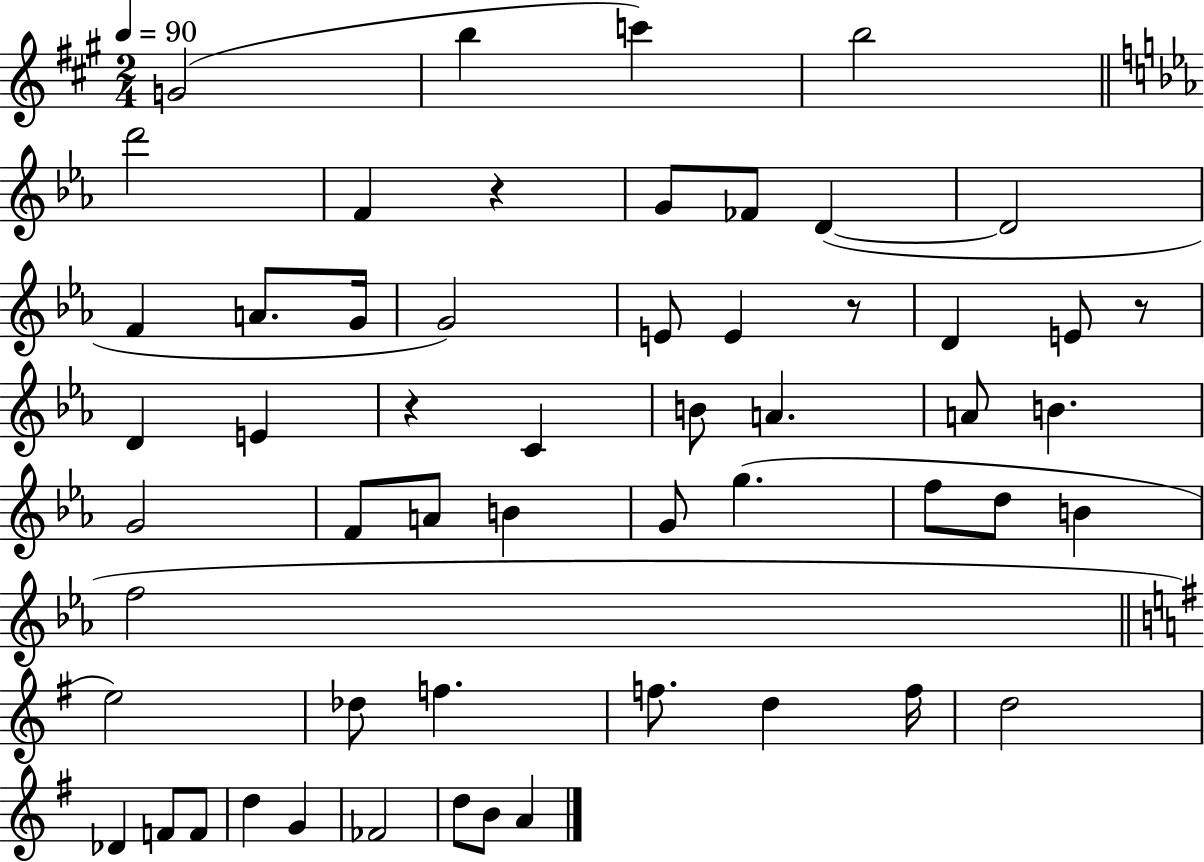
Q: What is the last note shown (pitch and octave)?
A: A4